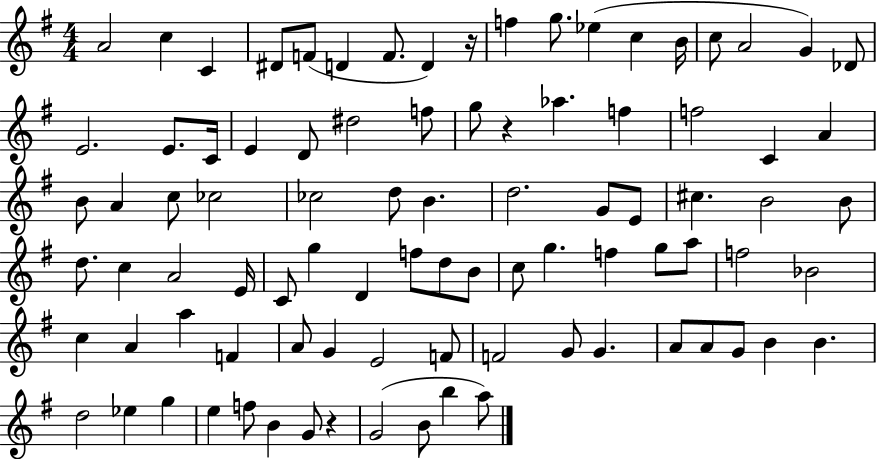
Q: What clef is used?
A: treble